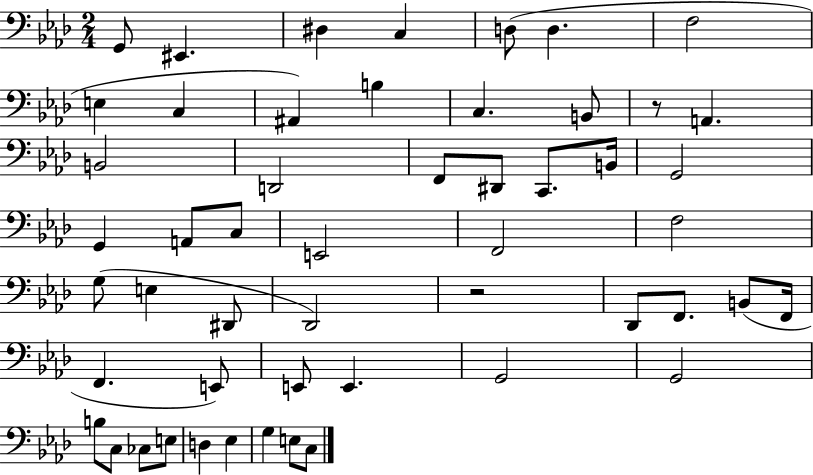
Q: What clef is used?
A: bass